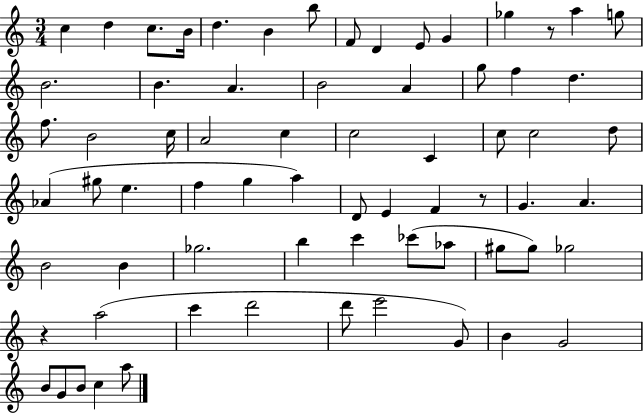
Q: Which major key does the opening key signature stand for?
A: C major